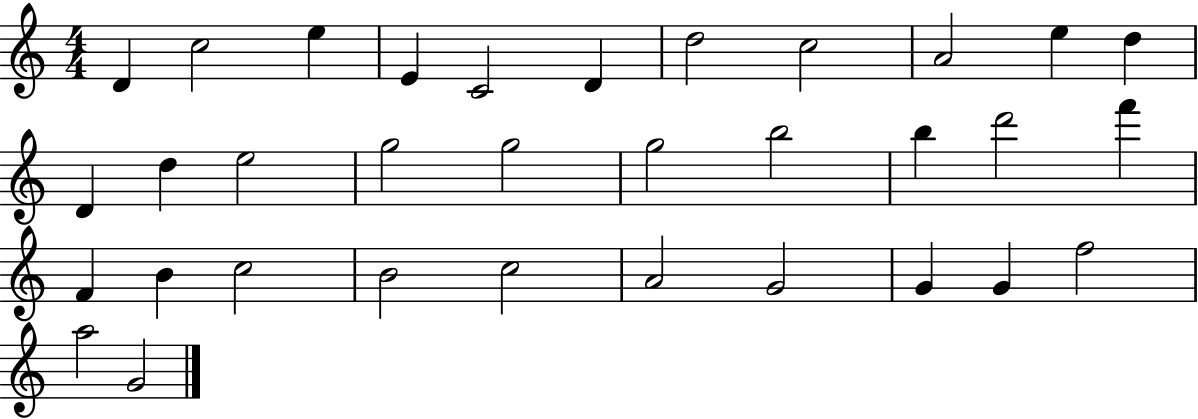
{
  \clef treble
  \numericTimeSignature
  \time 4/4
  \key c \major
  d'4 c''2 e''4 | e'4 c'2 d'4 | d''2 c''2 | a'2 e''4 d''4 | \break d'4 d''4 e''2 | g''2 g''2 | g''2 b''2 | b''4 d'''2 f'''4 | \break f'4 b'4 c''2 | b'2 c''2 | a'2 g'2 | g'4 g'4 f''2 | \break a''2 g'2 | \bar "|."
}